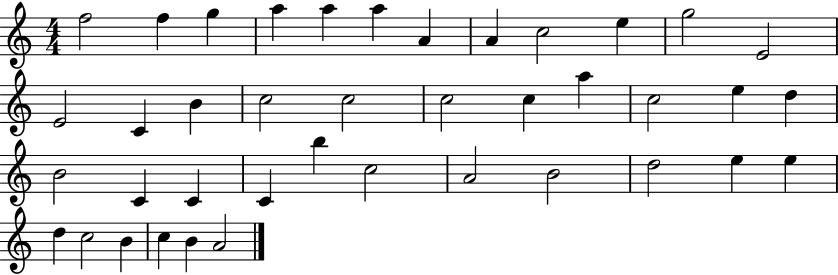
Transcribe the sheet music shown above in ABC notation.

X:1
T:
M:4/4
L:1/8
K:C
f4 f2 g2 | a2 a2 a2 A2 | A2 c4 e2 | g4 E4 |
E4 C2 B2 | c4 c4 | c4 c2 a2 | c4 e2 d2 |
B4 C2 C2 | C2 b2 c4 | A4 B4 | d4 e2 e2 |
d2 c4 B2 | c2 B2 A4 |]